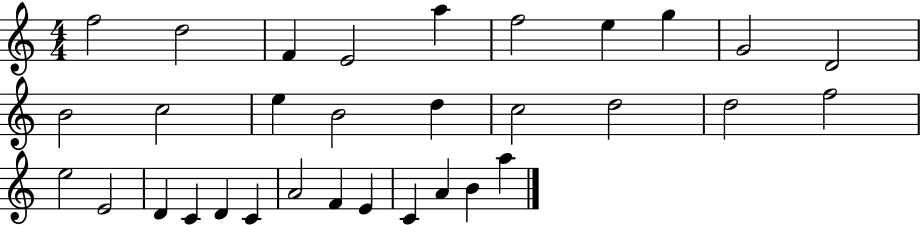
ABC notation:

X:1
T:
M:4/4
L:1/8
K:C
f4 d4 | F2 E4 a2 | f4 e2 g2 | G4 D4 |
B4 c4 | e2 B4 d2 | c4 d4 | d4 f4 |
e4 E4 | D2 C2 D2 C2 | A4 F2 E2 | C2 A2 B2 a2 |]